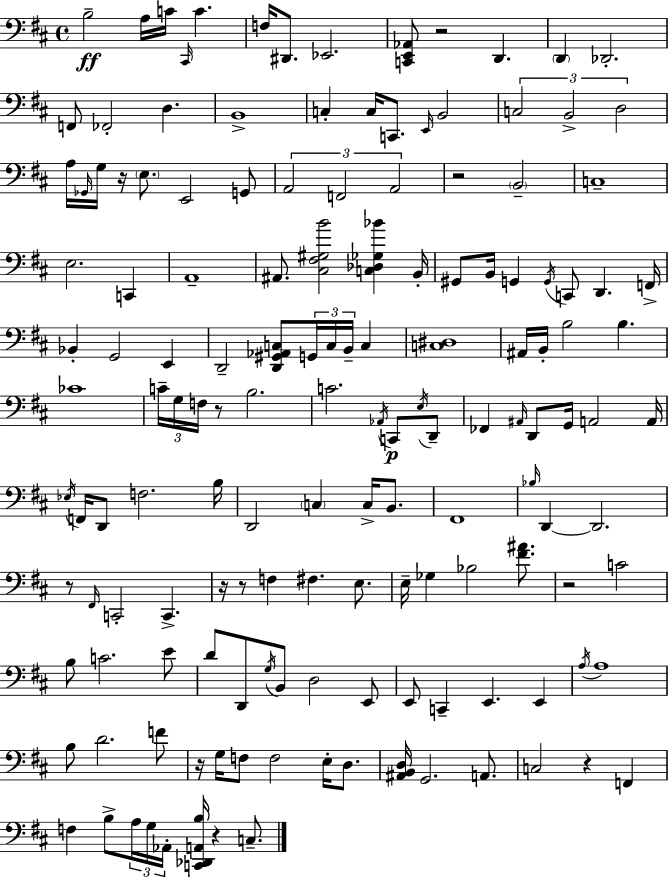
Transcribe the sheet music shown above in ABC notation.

X:1
T:
M:C
L:1/8
K:D clef=bass
!ff!!tenuto!B,4 A,/2 =C/2 {^C,,/2} =C3 | =F,/2 ^D,,3/2 _E,,6 | [=C,,E,,_A,,] z4 D,,3 | D,,2 ._D,,6 |
=F,, ._F,,4 D,3 | !accent!B,,8 | .=C,2 =C,/2 =C,,3/2 {E,,/2} B,,4 | (3=C,4 !accent!B,,4 D,4 |
A,/2 {_G,,/2} =G,/2 z/2 E,3/2 E,,4 =G,, | (3A,,4 =F,,4 A,,4 | z4 !tenuto!B,,4 | !tenuto!=C,8 |
E,6 =C,,2 | !tenuto!A,,8 | ^A,,3/2 [C,F,^G,B]4 [=C,_D,_G,_B]2 .=B,,/2 | ^G,, B,,/2 =G,,2 {/=G,,/2} =C,, D,,3 !accent!=F,,/2 |
._B,,2 G,,4 E,,2 | !tenuto!D,,4 [D,,^G,,_A,,=C,] (3=G,,/2 =C,/2 !tenuto!B,,/2 =C,2 | [=C,^D,]8 | ^A,,/2 .B,,/2 B,4 B,3 |
_C8 | (3!tenuto!=C/2 G,/2 =F,/2 z B,6 | =C6 {/_A,,/2} !p!=C,, {/E,/2} !tenuto!D,, | _F,,2 {^A,,/2} D,, G,,/2 =A,,4 =A,,/2 |
{/_E,/2} =F,,/2 D,, =F,6 B,/2 | D,,4 =C,2 !accent!=C,/2 B,,3/2 | F,,8 | {_B,/2} D,,2- D,,6 |
z {F,,/2} .=C,,4 !accent!=C,,3 | z/2 z =F,2 ^F,3 E,3/2 | !tenuto!E,/2 _G,2 _B,4 [F^A]3/2 | z4 =C4 |
B, =C6 E | D D,, {/G,/2} B,, D,4 E,, | E,, !tenuto!=C,,2 E,,3 E,,2 | {/A,/2} A,8 |
B, D6 =F | z/2 G,/2 =F, =F,4 .E,/2 D,3/2 | [^A,,B,,D,]/2 G,,6 =A,,3/2 | =C,4 z2 =F,,2 |
=F,2 !accent!B, (3A,/2 G,/2 ._A,,/2 [=C,,_D,,=A,,B,]/2 z2 !tenuto!=C,3/2 |]